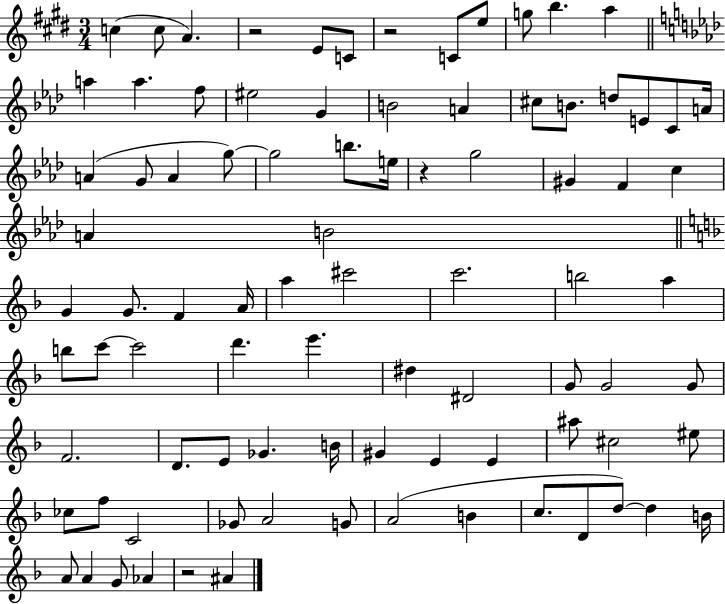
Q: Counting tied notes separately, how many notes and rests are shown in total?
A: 88